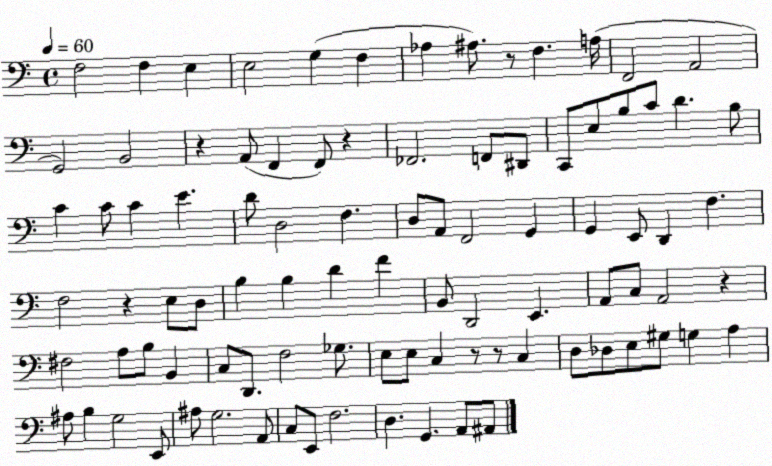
X:1
T:
M:C
L:1/8
Q:1/4=60
K:C clef=bass
F,4 F,2 E,2 | E,4 (G,2 F,2 | _A,2 ^A,3/2) z F,3 (=A,/2 | F,,4 A,,4 |
G,,4) B,,4 | z2 (A,, F,,2 F,,) z2 | _F,,6 =F,, ^D,, | C,, E, B, C D3 B, |
C2 C C2 E3 | D D,4 F,3 | D, A,, F,,4 G,,2 | G,,2 E,, D,,2 F,3 |
F,4 z2 E, D, | B,2 B,2 D2 F2 | B,, D,,4 E,,3 | A,, C, A,,4 z2 |
^F,4 A, B, B,,2 | C, D,,3/2 F,4 _G,3/2 | E, E, C,2 z z C,2 | D, _D, E, ^G, =G,2 A,2 |
^A, B,2 G,4 E,, | ^A, G,6 =A,, | C, E,, F,6 | D,3 G,,3 A,, ^A,, |]